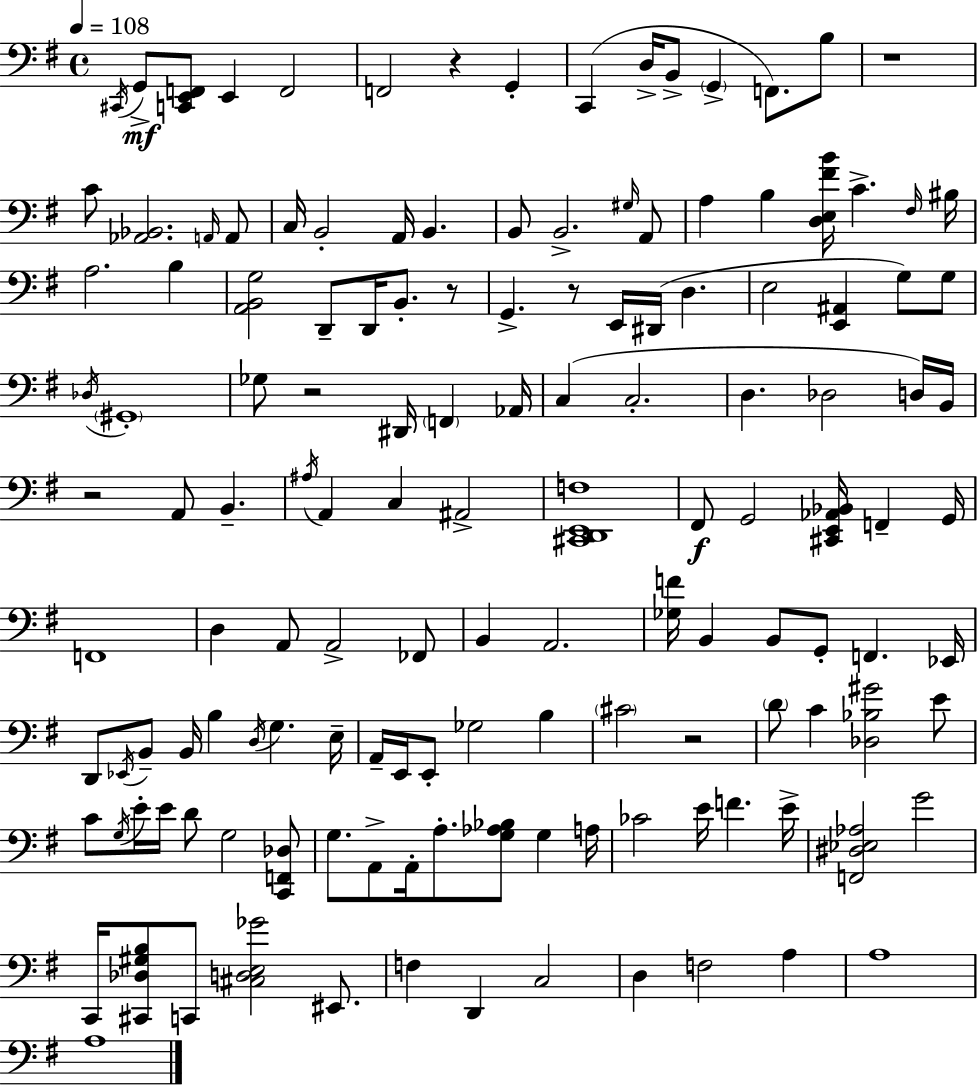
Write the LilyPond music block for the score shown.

{
  \clef bass
  \time 4/4
  \defaultTimeSignature
  \key g \major
  \tempo 4 = 108
  \acciaccatura { cis,16 }\mf g,8-> <c, e, f,>8 e,4 f,2 | f,2 r4 g,4-. | c,4( d16-> b,8-> \parenthesize g,4-> f,8.) b8 | r1 | \break c'8 <aes, bes,>2. \grace { a,16 } a,8 | c16 b,2-. a,16 b,4. | b,8 b,2.-> \grace { gis16 } a,8 | a4 b4 <d e fis' b'>16 c'4.-> \grace { fis16 } bis16 | \break a2. b4 | <a, b, g>2 d,8-- d,16 b,8.-. r8 | g,4.-> r8 e,16 dis,16( d4. | e2 <e, ais,>4 g8) g8 | \break \acciaccatura { des16 } \parenthesize gis,1-. | ges8 r2 dis,16 \parenthesize f,4 aes,16 | c4( c2.-. | d4. des2 d16) b,16 | \break r2 a,8 b,4.-- | \acciaccatura { ais16 } a,4 c4 ais,2-> | <cis, d, e, f>1 | fis,8\f g,2 <cis, e, aes, bes,>16 f,4-- g,16 | \break f,1 | d4 a,8 a,2-> fes,8 | b,4 a,2. | <ges f'>16 b,4 b,8 g,8-. f,4. ees,16 | \break d,8 \acciaccatura { ees,16 } b,8-- b,16 b4 \acciaccatura { d16 } g4. e16-- | a,16-- e,16 e,8-. ges2 b4 | \parenthesize cis'2 r2 | \parenthesize d'8 c'4 <des bes gis'>2 e'8 | \break c'8 \acciaccatura { g16 } e'16-. e'16 d'8 g2 <c, f, des>8 | g8. a,8-> a,16-. a8.-. <g aes bes>8 g4 a16 | ces'2 e'16 f'4. e'16-> | <f, dis ees aes>2 g'2 | \break c,16 <cis, des gis b>8 c,8 <cis d e ges'>2 eis,8. | f4 d,4 c2 | d4 f2 a4 | a1 | \break a1 | \bar "|."
}